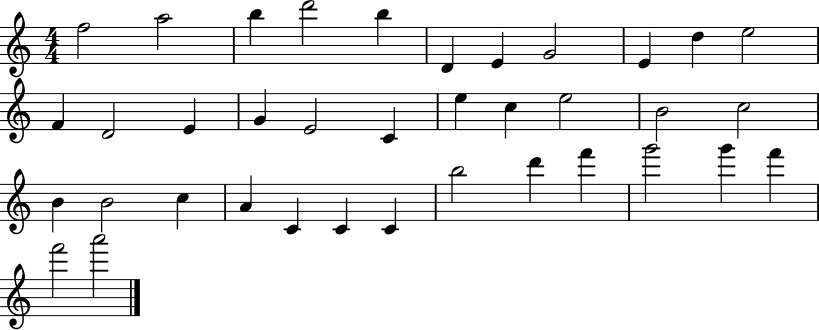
{
  \clef treble
  \numericTimeSignature
  \time 4/4
  \key c \major
  f''2 a''2 | b''4 d'''2 b''4 | d'4 e'4 g'2 | e'4 d''4 e''2 | \break f'4 d'2 e'4 | g'4 e'2 c'4 | e''4 c''4 e''2 | b'2 c''2 | \break b'4 b'2 c''4 | a'4 c'4 c'4 c'4 | b''2 d'''4 f'''4 | g'''2 g'''4 f'''4 | \break f'''2 a'''2 | \bar "|."
}